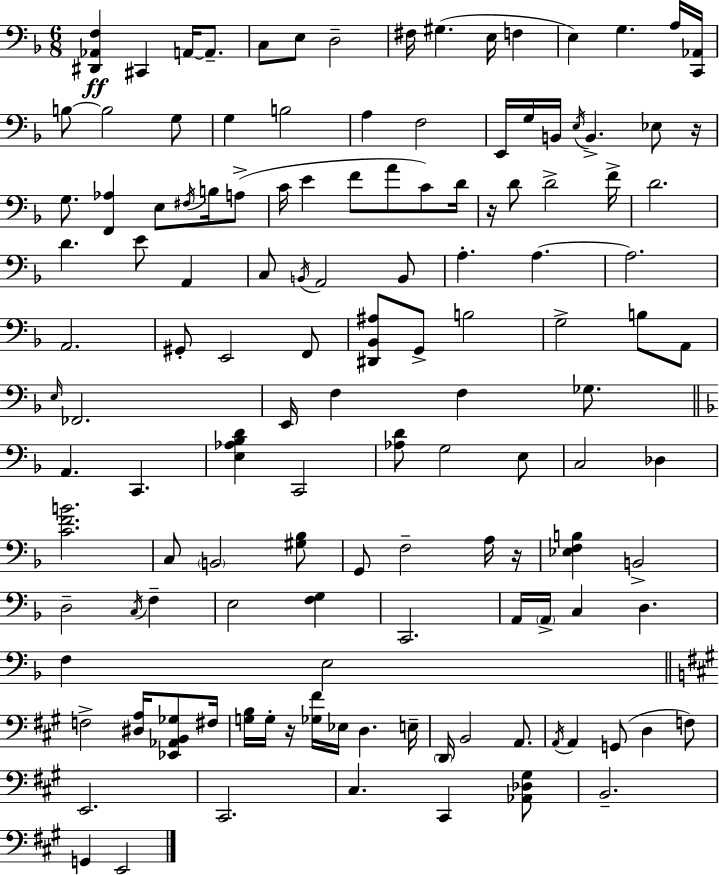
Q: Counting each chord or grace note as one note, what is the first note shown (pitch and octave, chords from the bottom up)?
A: [D#2,Ab2,F3]